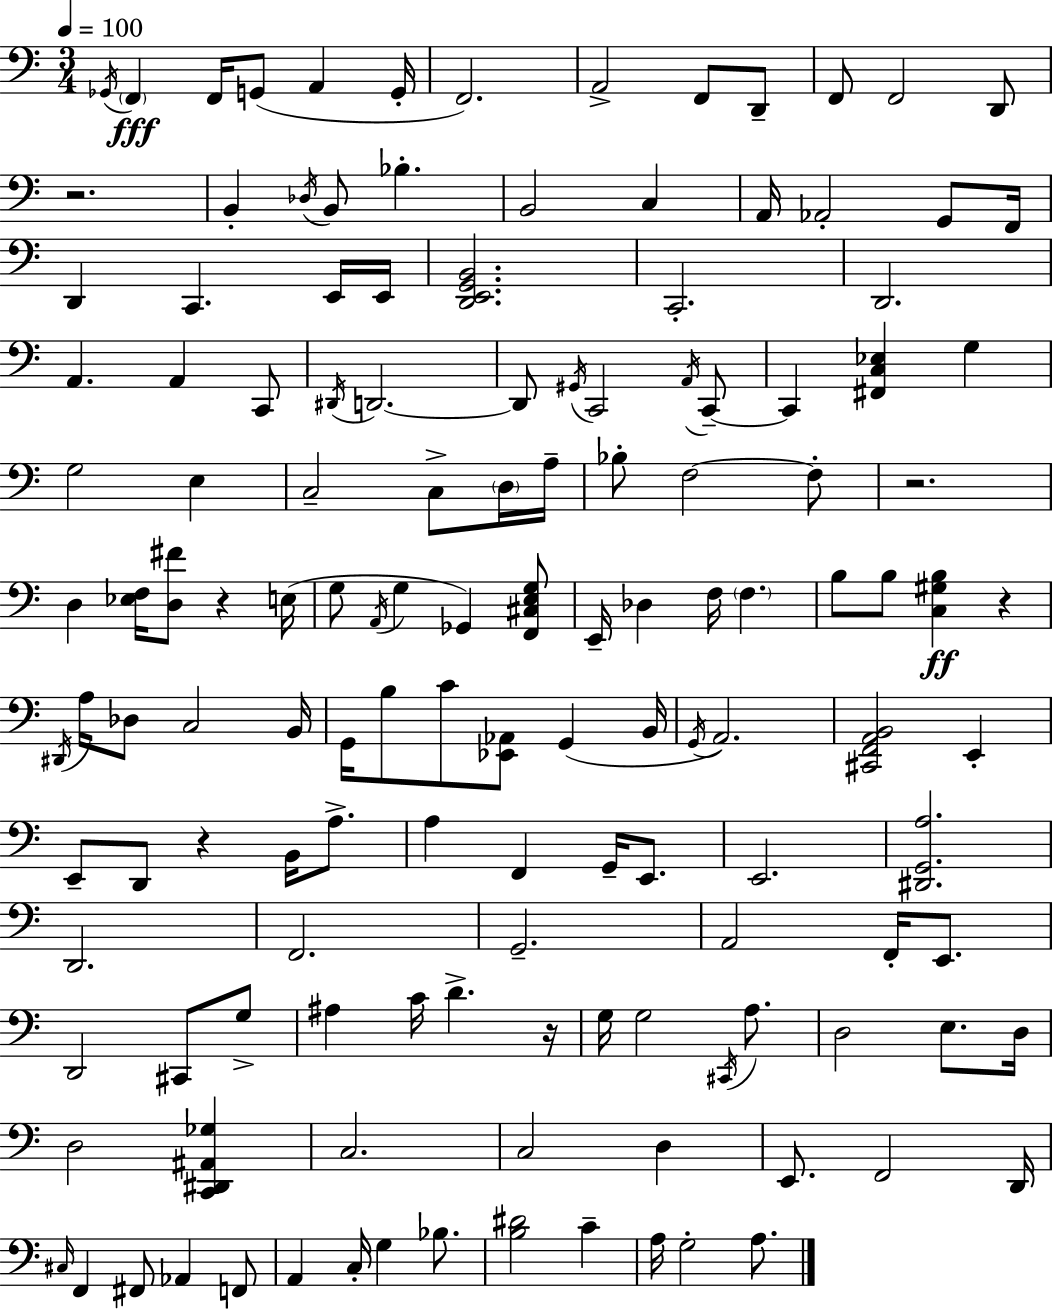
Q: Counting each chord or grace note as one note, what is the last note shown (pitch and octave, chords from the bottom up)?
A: A3